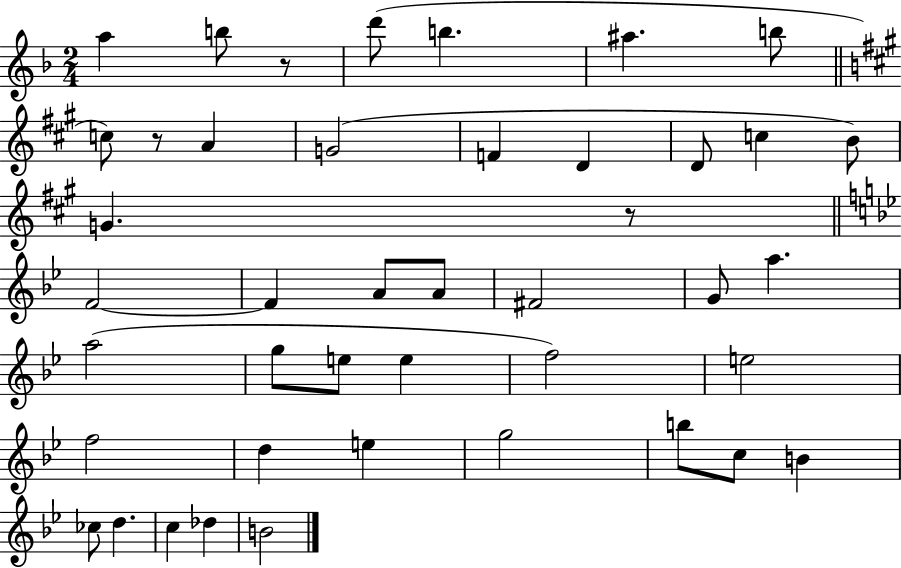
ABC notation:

X:1
T:
M:2/4
L:1/8
K:F
a2 =b z | (d' =b3 | ^a3 =b ||
K:A
=c) z A2 | (=G4 | =F2 D2 | D =c2 B) |
=G3 z ||
K:Bb
F4- | F2 A A | ^F4 | G a3 |
(a4 | g =e =e2 | f4) | =e4 |
f4 | d2 =e2 | g4 | =b c =B2 |
_c d3 | c2 _d2 | =B4 |]